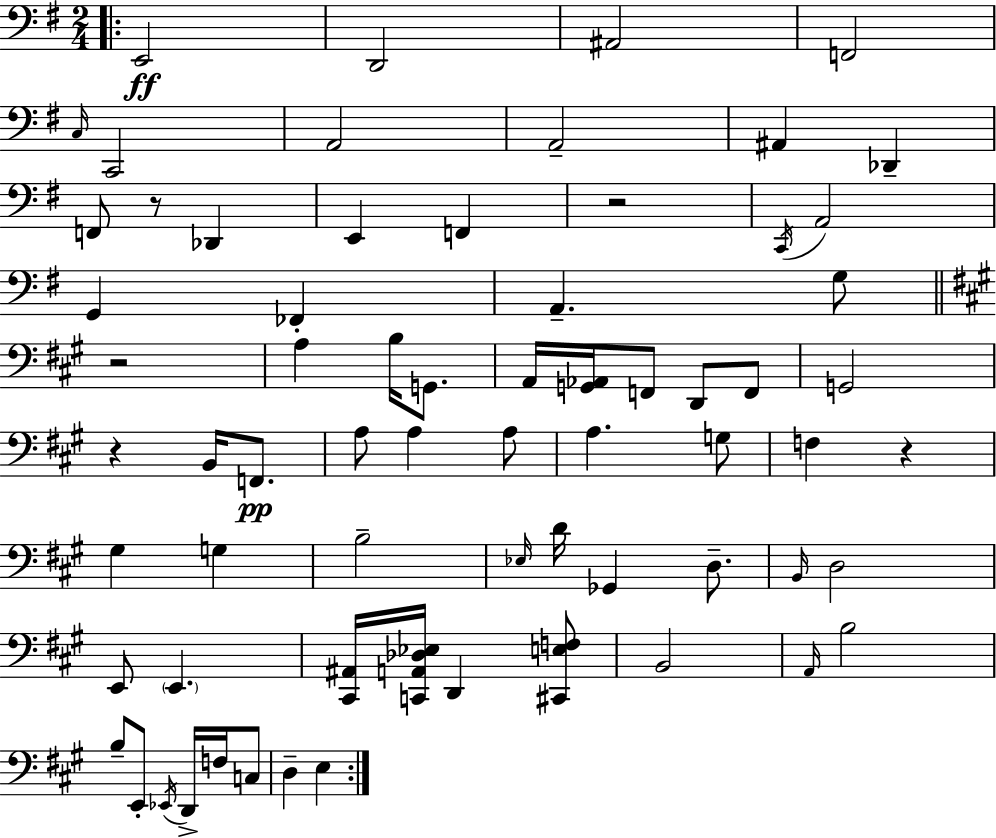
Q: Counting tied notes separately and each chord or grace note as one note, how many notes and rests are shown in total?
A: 68